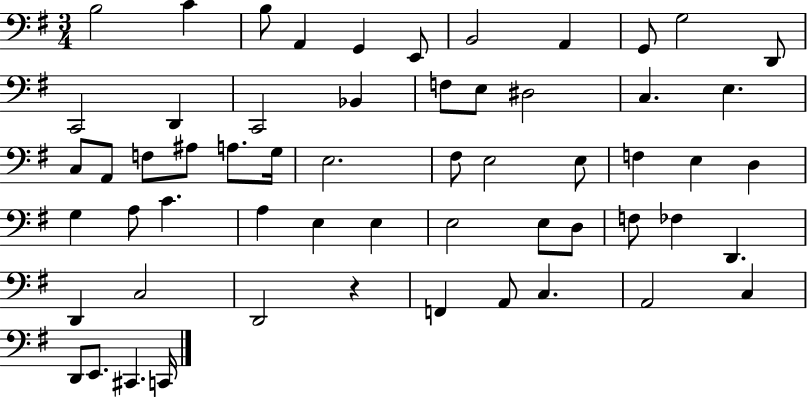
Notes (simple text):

B3/h C4/q B3/e A2/q G2/q E2/e B2/h A2/q G2/e G3/h D2/e C2/h D2/q C2/h Bb2/q F3/e E3/e D#3/h C3/q. E3/q. C3/e A2/e F3/e A#3/e A3/e. G3/s E3/h. F#3/e E3/h E3/e F3/q E3/q D3/q G3/q A3/e C4/q. A3/q E3/q E3/q E3/h E3/e D3/e F3/e Fb3/q D2/q. D2/q C3/h D2/h R/q F2/q A2/e C3/q. A2/h C3/q D2/e E2/e. C#2/q. C2/s